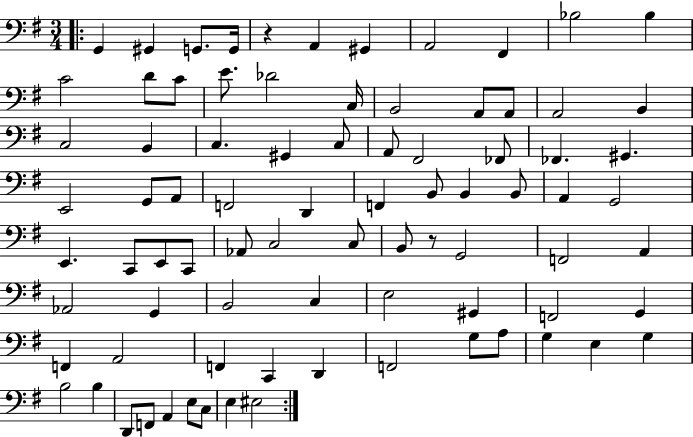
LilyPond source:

{
  \clef bass
  \numericTimeSignature
  \time 3/4
  \key g \major
  \repeat volta 2 { \bar ".|:" g,4 gis,4 g,8. g,16 | r4 a,4 gis,4 | a,2 fis,4 | bes2 bes4 | \break c'2 d'8 c'8 | e'8. des'2 c16 | b,2 a,8 a,8 | a,2 b,4 | \break c2 b,4 | c4. gis,4 c8 | a,8 fis,2 fes,8 | fes,4. gis,4. | \break e,2 g,8 a,8 | f,2 d,4 | f,4 b,8 b,4 b,8 | a,4 g,2 | \break e,4. c,8 e,8 c,8 | aes,8 c2 c8 | b,8 r8 g,2 | f,2 a,4 | \break aes,2 g,4 | b,2 c4 | e2 gis,4 | f,2 g,4 | \break f,4 a,2 | f,4 c,4 d,4 | f,2 g8 a8 | g4 e4 g4 | \break b2 b4 | d,8 f,8 a,4 e8 c8 | e4 eis2 | }
}